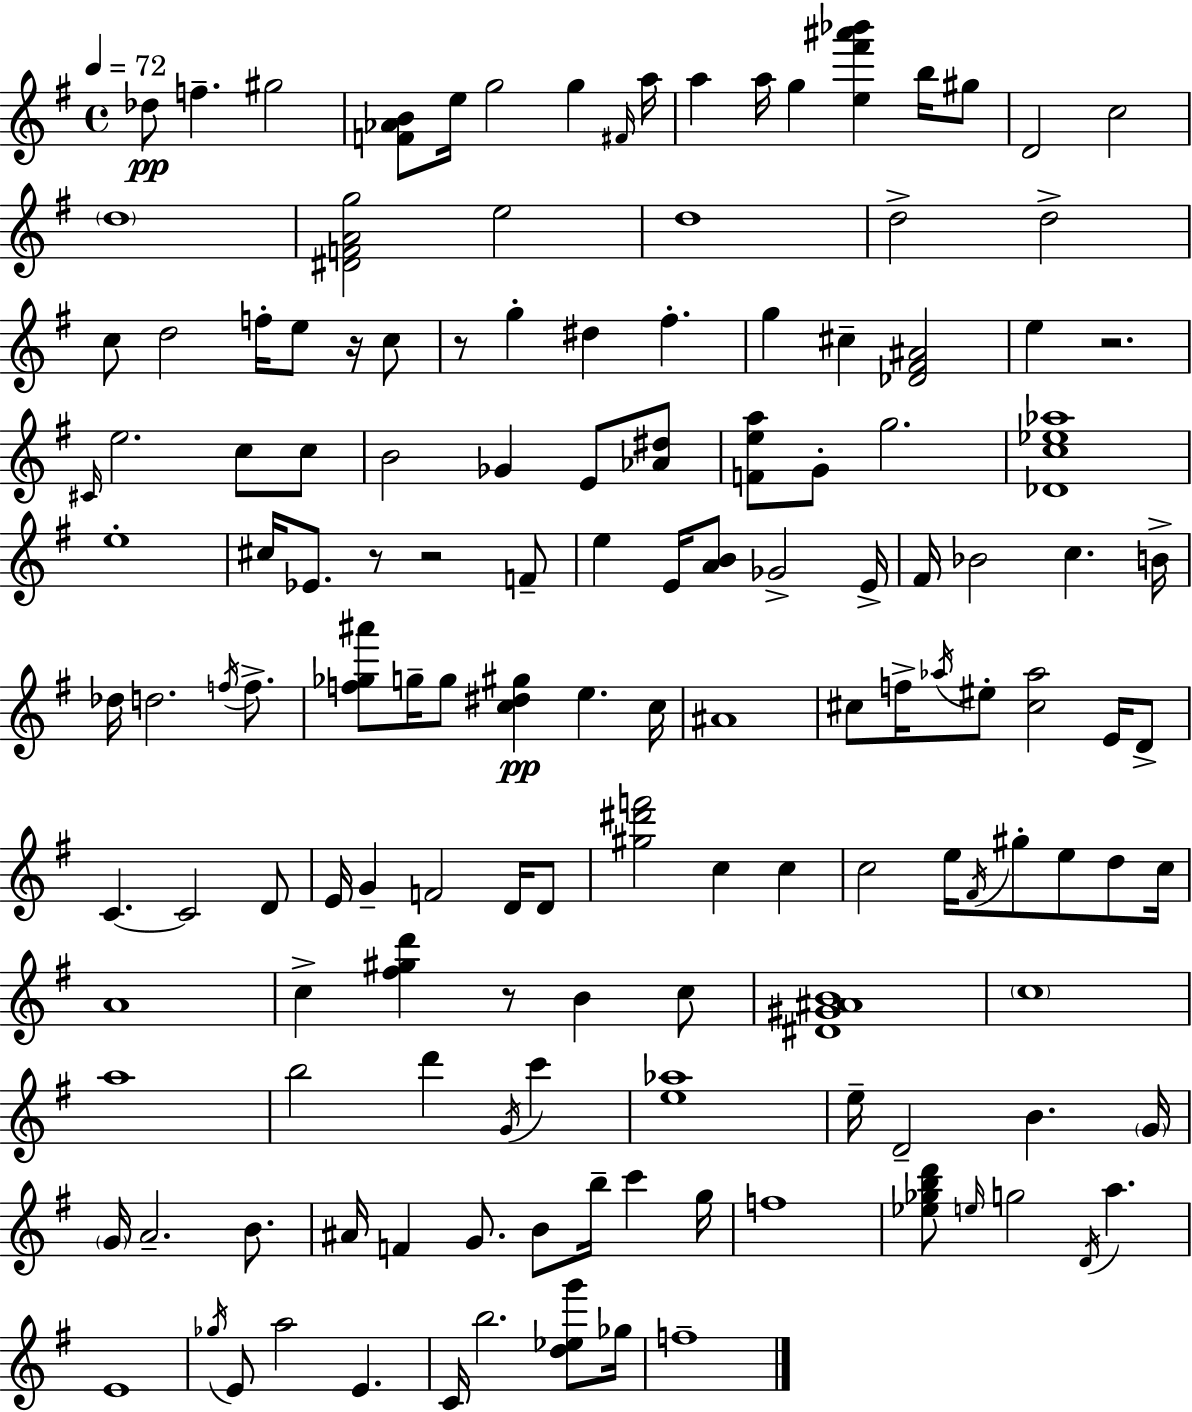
X:1
T:
M:C
L:1/8
Q:1/4=72
K:Em
!pp!_d !tenuto!=f3 ^g4 | [=F_AB] e/2 g4 g2 {^F/2} =a/2 | a2 a/2 g2 [ef'^a'_b']2 =b/2 ^g | D4 c4 |
d8 | [^D=FAg]4 e4 | d8 | !accent!d4 !accent!d4 |
c d4 .=f/2 e z/2 c | z .g2 ^d2 .f3 | g2 !tenuto!^c2 [_DF^A]4 | e2 z6 |
{^C/2} e6 =c =c | B4 _G2 E [_A^d] | [=Fea] .G g6 | [_Dc_e_a]8 |
.e8 | ^c/2 _E3/2 z z4 !tenuto!=F | e2 E/2 [AB] !accent!_G4 !accent!E/2 | F/2 _B4 c3 !accent!=B/2 |
_d/2 =d6 {/=f/2} !accent!=f3/2 | [=f_g^a'] !tenuto!=g/2 =g !pp![c^d^g]2 e3 c/2 | ^A8 | ^c !accent!=f/2 {/_a/2} .^e [^c_a]4 =E/2 !accent!D |
C3- C4 D | E/2 !tenuto!G2 =F4 D/2 D | [^g^d'=f']4 c2 c2 | c4 e/2 {/F/2} .^g e d c/2 |
A8 | !accent!c2 [f^gd']2 z B2 c | [^D^G^AB]8 | c8 |
a8 | b4 d'2 {/G/2} c'2 | [e_a]8 | !tenuto!e/2 !tenuto!D4 B3 G/2 |
G/2 !tenuto!A6 B3/2 | ^A/2 =F2 G3/2 B !tenuto!b/2 c'2 g/2 | =f8 | [_e_gbd'] {=e/2} =g4 {/D/2} a3 |
E8 | {/_g/2} E a4 E3 | C/2 b6 [d_eg'] _g/2 | !tenuto!=f8 |]